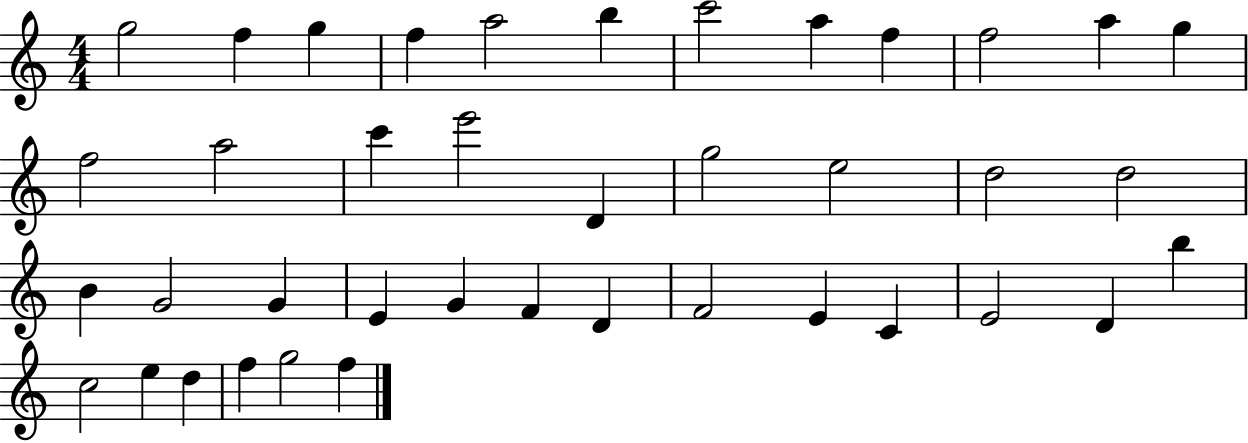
{
  \clef treble
  \numericTimeSignature
  \time 4/4
  \key c \major
  g''2 f''4 g''4 | f''4 a''2 b''4 | c'''2 a''4 f''4 | f''2 a''4 g''4 | \break f''2 a''2 | c'''4 e'''2 d'4 | g''2 e''2 | d''2 d''2 | \break b'4 g'2 g'4 | e'4 g'4 f'4 d'4 | f'2 e'4 c'4 | e'2 d'4 b''4 | \break c''2 e''4 d''4 | f''4 g''2 f''4 | \bar "|."
}